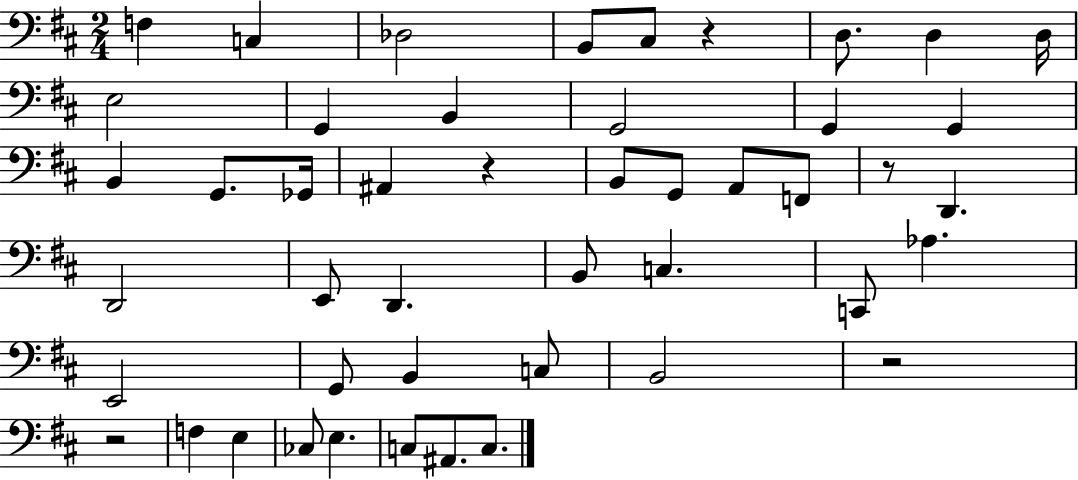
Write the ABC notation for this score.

X:1
T:
M:2/4
L:1/8
K:D clef=bass
=F,2 =C,2 | _D,4 | B,, C, z2 | D,3/2 D,2 D,/2 |
E,4 | G,,2 B,,2 | G,,4 | G,,2 G,,2 |
B,,2 G,,3/2 _G,,/2 | ^A,,2 z2 | B,, G,, A,, =F,, | z D,,3 |
D,,4 | E,, D,,3 | B,, =C,3 | =C,, _A,3 |
E,,4 | G,, B,,2 =C, | B,,4 | z4 |
z4 | =F,2 E,2 | _C, E,3 | =C, ^A,,3/2 =C,3/2 |]